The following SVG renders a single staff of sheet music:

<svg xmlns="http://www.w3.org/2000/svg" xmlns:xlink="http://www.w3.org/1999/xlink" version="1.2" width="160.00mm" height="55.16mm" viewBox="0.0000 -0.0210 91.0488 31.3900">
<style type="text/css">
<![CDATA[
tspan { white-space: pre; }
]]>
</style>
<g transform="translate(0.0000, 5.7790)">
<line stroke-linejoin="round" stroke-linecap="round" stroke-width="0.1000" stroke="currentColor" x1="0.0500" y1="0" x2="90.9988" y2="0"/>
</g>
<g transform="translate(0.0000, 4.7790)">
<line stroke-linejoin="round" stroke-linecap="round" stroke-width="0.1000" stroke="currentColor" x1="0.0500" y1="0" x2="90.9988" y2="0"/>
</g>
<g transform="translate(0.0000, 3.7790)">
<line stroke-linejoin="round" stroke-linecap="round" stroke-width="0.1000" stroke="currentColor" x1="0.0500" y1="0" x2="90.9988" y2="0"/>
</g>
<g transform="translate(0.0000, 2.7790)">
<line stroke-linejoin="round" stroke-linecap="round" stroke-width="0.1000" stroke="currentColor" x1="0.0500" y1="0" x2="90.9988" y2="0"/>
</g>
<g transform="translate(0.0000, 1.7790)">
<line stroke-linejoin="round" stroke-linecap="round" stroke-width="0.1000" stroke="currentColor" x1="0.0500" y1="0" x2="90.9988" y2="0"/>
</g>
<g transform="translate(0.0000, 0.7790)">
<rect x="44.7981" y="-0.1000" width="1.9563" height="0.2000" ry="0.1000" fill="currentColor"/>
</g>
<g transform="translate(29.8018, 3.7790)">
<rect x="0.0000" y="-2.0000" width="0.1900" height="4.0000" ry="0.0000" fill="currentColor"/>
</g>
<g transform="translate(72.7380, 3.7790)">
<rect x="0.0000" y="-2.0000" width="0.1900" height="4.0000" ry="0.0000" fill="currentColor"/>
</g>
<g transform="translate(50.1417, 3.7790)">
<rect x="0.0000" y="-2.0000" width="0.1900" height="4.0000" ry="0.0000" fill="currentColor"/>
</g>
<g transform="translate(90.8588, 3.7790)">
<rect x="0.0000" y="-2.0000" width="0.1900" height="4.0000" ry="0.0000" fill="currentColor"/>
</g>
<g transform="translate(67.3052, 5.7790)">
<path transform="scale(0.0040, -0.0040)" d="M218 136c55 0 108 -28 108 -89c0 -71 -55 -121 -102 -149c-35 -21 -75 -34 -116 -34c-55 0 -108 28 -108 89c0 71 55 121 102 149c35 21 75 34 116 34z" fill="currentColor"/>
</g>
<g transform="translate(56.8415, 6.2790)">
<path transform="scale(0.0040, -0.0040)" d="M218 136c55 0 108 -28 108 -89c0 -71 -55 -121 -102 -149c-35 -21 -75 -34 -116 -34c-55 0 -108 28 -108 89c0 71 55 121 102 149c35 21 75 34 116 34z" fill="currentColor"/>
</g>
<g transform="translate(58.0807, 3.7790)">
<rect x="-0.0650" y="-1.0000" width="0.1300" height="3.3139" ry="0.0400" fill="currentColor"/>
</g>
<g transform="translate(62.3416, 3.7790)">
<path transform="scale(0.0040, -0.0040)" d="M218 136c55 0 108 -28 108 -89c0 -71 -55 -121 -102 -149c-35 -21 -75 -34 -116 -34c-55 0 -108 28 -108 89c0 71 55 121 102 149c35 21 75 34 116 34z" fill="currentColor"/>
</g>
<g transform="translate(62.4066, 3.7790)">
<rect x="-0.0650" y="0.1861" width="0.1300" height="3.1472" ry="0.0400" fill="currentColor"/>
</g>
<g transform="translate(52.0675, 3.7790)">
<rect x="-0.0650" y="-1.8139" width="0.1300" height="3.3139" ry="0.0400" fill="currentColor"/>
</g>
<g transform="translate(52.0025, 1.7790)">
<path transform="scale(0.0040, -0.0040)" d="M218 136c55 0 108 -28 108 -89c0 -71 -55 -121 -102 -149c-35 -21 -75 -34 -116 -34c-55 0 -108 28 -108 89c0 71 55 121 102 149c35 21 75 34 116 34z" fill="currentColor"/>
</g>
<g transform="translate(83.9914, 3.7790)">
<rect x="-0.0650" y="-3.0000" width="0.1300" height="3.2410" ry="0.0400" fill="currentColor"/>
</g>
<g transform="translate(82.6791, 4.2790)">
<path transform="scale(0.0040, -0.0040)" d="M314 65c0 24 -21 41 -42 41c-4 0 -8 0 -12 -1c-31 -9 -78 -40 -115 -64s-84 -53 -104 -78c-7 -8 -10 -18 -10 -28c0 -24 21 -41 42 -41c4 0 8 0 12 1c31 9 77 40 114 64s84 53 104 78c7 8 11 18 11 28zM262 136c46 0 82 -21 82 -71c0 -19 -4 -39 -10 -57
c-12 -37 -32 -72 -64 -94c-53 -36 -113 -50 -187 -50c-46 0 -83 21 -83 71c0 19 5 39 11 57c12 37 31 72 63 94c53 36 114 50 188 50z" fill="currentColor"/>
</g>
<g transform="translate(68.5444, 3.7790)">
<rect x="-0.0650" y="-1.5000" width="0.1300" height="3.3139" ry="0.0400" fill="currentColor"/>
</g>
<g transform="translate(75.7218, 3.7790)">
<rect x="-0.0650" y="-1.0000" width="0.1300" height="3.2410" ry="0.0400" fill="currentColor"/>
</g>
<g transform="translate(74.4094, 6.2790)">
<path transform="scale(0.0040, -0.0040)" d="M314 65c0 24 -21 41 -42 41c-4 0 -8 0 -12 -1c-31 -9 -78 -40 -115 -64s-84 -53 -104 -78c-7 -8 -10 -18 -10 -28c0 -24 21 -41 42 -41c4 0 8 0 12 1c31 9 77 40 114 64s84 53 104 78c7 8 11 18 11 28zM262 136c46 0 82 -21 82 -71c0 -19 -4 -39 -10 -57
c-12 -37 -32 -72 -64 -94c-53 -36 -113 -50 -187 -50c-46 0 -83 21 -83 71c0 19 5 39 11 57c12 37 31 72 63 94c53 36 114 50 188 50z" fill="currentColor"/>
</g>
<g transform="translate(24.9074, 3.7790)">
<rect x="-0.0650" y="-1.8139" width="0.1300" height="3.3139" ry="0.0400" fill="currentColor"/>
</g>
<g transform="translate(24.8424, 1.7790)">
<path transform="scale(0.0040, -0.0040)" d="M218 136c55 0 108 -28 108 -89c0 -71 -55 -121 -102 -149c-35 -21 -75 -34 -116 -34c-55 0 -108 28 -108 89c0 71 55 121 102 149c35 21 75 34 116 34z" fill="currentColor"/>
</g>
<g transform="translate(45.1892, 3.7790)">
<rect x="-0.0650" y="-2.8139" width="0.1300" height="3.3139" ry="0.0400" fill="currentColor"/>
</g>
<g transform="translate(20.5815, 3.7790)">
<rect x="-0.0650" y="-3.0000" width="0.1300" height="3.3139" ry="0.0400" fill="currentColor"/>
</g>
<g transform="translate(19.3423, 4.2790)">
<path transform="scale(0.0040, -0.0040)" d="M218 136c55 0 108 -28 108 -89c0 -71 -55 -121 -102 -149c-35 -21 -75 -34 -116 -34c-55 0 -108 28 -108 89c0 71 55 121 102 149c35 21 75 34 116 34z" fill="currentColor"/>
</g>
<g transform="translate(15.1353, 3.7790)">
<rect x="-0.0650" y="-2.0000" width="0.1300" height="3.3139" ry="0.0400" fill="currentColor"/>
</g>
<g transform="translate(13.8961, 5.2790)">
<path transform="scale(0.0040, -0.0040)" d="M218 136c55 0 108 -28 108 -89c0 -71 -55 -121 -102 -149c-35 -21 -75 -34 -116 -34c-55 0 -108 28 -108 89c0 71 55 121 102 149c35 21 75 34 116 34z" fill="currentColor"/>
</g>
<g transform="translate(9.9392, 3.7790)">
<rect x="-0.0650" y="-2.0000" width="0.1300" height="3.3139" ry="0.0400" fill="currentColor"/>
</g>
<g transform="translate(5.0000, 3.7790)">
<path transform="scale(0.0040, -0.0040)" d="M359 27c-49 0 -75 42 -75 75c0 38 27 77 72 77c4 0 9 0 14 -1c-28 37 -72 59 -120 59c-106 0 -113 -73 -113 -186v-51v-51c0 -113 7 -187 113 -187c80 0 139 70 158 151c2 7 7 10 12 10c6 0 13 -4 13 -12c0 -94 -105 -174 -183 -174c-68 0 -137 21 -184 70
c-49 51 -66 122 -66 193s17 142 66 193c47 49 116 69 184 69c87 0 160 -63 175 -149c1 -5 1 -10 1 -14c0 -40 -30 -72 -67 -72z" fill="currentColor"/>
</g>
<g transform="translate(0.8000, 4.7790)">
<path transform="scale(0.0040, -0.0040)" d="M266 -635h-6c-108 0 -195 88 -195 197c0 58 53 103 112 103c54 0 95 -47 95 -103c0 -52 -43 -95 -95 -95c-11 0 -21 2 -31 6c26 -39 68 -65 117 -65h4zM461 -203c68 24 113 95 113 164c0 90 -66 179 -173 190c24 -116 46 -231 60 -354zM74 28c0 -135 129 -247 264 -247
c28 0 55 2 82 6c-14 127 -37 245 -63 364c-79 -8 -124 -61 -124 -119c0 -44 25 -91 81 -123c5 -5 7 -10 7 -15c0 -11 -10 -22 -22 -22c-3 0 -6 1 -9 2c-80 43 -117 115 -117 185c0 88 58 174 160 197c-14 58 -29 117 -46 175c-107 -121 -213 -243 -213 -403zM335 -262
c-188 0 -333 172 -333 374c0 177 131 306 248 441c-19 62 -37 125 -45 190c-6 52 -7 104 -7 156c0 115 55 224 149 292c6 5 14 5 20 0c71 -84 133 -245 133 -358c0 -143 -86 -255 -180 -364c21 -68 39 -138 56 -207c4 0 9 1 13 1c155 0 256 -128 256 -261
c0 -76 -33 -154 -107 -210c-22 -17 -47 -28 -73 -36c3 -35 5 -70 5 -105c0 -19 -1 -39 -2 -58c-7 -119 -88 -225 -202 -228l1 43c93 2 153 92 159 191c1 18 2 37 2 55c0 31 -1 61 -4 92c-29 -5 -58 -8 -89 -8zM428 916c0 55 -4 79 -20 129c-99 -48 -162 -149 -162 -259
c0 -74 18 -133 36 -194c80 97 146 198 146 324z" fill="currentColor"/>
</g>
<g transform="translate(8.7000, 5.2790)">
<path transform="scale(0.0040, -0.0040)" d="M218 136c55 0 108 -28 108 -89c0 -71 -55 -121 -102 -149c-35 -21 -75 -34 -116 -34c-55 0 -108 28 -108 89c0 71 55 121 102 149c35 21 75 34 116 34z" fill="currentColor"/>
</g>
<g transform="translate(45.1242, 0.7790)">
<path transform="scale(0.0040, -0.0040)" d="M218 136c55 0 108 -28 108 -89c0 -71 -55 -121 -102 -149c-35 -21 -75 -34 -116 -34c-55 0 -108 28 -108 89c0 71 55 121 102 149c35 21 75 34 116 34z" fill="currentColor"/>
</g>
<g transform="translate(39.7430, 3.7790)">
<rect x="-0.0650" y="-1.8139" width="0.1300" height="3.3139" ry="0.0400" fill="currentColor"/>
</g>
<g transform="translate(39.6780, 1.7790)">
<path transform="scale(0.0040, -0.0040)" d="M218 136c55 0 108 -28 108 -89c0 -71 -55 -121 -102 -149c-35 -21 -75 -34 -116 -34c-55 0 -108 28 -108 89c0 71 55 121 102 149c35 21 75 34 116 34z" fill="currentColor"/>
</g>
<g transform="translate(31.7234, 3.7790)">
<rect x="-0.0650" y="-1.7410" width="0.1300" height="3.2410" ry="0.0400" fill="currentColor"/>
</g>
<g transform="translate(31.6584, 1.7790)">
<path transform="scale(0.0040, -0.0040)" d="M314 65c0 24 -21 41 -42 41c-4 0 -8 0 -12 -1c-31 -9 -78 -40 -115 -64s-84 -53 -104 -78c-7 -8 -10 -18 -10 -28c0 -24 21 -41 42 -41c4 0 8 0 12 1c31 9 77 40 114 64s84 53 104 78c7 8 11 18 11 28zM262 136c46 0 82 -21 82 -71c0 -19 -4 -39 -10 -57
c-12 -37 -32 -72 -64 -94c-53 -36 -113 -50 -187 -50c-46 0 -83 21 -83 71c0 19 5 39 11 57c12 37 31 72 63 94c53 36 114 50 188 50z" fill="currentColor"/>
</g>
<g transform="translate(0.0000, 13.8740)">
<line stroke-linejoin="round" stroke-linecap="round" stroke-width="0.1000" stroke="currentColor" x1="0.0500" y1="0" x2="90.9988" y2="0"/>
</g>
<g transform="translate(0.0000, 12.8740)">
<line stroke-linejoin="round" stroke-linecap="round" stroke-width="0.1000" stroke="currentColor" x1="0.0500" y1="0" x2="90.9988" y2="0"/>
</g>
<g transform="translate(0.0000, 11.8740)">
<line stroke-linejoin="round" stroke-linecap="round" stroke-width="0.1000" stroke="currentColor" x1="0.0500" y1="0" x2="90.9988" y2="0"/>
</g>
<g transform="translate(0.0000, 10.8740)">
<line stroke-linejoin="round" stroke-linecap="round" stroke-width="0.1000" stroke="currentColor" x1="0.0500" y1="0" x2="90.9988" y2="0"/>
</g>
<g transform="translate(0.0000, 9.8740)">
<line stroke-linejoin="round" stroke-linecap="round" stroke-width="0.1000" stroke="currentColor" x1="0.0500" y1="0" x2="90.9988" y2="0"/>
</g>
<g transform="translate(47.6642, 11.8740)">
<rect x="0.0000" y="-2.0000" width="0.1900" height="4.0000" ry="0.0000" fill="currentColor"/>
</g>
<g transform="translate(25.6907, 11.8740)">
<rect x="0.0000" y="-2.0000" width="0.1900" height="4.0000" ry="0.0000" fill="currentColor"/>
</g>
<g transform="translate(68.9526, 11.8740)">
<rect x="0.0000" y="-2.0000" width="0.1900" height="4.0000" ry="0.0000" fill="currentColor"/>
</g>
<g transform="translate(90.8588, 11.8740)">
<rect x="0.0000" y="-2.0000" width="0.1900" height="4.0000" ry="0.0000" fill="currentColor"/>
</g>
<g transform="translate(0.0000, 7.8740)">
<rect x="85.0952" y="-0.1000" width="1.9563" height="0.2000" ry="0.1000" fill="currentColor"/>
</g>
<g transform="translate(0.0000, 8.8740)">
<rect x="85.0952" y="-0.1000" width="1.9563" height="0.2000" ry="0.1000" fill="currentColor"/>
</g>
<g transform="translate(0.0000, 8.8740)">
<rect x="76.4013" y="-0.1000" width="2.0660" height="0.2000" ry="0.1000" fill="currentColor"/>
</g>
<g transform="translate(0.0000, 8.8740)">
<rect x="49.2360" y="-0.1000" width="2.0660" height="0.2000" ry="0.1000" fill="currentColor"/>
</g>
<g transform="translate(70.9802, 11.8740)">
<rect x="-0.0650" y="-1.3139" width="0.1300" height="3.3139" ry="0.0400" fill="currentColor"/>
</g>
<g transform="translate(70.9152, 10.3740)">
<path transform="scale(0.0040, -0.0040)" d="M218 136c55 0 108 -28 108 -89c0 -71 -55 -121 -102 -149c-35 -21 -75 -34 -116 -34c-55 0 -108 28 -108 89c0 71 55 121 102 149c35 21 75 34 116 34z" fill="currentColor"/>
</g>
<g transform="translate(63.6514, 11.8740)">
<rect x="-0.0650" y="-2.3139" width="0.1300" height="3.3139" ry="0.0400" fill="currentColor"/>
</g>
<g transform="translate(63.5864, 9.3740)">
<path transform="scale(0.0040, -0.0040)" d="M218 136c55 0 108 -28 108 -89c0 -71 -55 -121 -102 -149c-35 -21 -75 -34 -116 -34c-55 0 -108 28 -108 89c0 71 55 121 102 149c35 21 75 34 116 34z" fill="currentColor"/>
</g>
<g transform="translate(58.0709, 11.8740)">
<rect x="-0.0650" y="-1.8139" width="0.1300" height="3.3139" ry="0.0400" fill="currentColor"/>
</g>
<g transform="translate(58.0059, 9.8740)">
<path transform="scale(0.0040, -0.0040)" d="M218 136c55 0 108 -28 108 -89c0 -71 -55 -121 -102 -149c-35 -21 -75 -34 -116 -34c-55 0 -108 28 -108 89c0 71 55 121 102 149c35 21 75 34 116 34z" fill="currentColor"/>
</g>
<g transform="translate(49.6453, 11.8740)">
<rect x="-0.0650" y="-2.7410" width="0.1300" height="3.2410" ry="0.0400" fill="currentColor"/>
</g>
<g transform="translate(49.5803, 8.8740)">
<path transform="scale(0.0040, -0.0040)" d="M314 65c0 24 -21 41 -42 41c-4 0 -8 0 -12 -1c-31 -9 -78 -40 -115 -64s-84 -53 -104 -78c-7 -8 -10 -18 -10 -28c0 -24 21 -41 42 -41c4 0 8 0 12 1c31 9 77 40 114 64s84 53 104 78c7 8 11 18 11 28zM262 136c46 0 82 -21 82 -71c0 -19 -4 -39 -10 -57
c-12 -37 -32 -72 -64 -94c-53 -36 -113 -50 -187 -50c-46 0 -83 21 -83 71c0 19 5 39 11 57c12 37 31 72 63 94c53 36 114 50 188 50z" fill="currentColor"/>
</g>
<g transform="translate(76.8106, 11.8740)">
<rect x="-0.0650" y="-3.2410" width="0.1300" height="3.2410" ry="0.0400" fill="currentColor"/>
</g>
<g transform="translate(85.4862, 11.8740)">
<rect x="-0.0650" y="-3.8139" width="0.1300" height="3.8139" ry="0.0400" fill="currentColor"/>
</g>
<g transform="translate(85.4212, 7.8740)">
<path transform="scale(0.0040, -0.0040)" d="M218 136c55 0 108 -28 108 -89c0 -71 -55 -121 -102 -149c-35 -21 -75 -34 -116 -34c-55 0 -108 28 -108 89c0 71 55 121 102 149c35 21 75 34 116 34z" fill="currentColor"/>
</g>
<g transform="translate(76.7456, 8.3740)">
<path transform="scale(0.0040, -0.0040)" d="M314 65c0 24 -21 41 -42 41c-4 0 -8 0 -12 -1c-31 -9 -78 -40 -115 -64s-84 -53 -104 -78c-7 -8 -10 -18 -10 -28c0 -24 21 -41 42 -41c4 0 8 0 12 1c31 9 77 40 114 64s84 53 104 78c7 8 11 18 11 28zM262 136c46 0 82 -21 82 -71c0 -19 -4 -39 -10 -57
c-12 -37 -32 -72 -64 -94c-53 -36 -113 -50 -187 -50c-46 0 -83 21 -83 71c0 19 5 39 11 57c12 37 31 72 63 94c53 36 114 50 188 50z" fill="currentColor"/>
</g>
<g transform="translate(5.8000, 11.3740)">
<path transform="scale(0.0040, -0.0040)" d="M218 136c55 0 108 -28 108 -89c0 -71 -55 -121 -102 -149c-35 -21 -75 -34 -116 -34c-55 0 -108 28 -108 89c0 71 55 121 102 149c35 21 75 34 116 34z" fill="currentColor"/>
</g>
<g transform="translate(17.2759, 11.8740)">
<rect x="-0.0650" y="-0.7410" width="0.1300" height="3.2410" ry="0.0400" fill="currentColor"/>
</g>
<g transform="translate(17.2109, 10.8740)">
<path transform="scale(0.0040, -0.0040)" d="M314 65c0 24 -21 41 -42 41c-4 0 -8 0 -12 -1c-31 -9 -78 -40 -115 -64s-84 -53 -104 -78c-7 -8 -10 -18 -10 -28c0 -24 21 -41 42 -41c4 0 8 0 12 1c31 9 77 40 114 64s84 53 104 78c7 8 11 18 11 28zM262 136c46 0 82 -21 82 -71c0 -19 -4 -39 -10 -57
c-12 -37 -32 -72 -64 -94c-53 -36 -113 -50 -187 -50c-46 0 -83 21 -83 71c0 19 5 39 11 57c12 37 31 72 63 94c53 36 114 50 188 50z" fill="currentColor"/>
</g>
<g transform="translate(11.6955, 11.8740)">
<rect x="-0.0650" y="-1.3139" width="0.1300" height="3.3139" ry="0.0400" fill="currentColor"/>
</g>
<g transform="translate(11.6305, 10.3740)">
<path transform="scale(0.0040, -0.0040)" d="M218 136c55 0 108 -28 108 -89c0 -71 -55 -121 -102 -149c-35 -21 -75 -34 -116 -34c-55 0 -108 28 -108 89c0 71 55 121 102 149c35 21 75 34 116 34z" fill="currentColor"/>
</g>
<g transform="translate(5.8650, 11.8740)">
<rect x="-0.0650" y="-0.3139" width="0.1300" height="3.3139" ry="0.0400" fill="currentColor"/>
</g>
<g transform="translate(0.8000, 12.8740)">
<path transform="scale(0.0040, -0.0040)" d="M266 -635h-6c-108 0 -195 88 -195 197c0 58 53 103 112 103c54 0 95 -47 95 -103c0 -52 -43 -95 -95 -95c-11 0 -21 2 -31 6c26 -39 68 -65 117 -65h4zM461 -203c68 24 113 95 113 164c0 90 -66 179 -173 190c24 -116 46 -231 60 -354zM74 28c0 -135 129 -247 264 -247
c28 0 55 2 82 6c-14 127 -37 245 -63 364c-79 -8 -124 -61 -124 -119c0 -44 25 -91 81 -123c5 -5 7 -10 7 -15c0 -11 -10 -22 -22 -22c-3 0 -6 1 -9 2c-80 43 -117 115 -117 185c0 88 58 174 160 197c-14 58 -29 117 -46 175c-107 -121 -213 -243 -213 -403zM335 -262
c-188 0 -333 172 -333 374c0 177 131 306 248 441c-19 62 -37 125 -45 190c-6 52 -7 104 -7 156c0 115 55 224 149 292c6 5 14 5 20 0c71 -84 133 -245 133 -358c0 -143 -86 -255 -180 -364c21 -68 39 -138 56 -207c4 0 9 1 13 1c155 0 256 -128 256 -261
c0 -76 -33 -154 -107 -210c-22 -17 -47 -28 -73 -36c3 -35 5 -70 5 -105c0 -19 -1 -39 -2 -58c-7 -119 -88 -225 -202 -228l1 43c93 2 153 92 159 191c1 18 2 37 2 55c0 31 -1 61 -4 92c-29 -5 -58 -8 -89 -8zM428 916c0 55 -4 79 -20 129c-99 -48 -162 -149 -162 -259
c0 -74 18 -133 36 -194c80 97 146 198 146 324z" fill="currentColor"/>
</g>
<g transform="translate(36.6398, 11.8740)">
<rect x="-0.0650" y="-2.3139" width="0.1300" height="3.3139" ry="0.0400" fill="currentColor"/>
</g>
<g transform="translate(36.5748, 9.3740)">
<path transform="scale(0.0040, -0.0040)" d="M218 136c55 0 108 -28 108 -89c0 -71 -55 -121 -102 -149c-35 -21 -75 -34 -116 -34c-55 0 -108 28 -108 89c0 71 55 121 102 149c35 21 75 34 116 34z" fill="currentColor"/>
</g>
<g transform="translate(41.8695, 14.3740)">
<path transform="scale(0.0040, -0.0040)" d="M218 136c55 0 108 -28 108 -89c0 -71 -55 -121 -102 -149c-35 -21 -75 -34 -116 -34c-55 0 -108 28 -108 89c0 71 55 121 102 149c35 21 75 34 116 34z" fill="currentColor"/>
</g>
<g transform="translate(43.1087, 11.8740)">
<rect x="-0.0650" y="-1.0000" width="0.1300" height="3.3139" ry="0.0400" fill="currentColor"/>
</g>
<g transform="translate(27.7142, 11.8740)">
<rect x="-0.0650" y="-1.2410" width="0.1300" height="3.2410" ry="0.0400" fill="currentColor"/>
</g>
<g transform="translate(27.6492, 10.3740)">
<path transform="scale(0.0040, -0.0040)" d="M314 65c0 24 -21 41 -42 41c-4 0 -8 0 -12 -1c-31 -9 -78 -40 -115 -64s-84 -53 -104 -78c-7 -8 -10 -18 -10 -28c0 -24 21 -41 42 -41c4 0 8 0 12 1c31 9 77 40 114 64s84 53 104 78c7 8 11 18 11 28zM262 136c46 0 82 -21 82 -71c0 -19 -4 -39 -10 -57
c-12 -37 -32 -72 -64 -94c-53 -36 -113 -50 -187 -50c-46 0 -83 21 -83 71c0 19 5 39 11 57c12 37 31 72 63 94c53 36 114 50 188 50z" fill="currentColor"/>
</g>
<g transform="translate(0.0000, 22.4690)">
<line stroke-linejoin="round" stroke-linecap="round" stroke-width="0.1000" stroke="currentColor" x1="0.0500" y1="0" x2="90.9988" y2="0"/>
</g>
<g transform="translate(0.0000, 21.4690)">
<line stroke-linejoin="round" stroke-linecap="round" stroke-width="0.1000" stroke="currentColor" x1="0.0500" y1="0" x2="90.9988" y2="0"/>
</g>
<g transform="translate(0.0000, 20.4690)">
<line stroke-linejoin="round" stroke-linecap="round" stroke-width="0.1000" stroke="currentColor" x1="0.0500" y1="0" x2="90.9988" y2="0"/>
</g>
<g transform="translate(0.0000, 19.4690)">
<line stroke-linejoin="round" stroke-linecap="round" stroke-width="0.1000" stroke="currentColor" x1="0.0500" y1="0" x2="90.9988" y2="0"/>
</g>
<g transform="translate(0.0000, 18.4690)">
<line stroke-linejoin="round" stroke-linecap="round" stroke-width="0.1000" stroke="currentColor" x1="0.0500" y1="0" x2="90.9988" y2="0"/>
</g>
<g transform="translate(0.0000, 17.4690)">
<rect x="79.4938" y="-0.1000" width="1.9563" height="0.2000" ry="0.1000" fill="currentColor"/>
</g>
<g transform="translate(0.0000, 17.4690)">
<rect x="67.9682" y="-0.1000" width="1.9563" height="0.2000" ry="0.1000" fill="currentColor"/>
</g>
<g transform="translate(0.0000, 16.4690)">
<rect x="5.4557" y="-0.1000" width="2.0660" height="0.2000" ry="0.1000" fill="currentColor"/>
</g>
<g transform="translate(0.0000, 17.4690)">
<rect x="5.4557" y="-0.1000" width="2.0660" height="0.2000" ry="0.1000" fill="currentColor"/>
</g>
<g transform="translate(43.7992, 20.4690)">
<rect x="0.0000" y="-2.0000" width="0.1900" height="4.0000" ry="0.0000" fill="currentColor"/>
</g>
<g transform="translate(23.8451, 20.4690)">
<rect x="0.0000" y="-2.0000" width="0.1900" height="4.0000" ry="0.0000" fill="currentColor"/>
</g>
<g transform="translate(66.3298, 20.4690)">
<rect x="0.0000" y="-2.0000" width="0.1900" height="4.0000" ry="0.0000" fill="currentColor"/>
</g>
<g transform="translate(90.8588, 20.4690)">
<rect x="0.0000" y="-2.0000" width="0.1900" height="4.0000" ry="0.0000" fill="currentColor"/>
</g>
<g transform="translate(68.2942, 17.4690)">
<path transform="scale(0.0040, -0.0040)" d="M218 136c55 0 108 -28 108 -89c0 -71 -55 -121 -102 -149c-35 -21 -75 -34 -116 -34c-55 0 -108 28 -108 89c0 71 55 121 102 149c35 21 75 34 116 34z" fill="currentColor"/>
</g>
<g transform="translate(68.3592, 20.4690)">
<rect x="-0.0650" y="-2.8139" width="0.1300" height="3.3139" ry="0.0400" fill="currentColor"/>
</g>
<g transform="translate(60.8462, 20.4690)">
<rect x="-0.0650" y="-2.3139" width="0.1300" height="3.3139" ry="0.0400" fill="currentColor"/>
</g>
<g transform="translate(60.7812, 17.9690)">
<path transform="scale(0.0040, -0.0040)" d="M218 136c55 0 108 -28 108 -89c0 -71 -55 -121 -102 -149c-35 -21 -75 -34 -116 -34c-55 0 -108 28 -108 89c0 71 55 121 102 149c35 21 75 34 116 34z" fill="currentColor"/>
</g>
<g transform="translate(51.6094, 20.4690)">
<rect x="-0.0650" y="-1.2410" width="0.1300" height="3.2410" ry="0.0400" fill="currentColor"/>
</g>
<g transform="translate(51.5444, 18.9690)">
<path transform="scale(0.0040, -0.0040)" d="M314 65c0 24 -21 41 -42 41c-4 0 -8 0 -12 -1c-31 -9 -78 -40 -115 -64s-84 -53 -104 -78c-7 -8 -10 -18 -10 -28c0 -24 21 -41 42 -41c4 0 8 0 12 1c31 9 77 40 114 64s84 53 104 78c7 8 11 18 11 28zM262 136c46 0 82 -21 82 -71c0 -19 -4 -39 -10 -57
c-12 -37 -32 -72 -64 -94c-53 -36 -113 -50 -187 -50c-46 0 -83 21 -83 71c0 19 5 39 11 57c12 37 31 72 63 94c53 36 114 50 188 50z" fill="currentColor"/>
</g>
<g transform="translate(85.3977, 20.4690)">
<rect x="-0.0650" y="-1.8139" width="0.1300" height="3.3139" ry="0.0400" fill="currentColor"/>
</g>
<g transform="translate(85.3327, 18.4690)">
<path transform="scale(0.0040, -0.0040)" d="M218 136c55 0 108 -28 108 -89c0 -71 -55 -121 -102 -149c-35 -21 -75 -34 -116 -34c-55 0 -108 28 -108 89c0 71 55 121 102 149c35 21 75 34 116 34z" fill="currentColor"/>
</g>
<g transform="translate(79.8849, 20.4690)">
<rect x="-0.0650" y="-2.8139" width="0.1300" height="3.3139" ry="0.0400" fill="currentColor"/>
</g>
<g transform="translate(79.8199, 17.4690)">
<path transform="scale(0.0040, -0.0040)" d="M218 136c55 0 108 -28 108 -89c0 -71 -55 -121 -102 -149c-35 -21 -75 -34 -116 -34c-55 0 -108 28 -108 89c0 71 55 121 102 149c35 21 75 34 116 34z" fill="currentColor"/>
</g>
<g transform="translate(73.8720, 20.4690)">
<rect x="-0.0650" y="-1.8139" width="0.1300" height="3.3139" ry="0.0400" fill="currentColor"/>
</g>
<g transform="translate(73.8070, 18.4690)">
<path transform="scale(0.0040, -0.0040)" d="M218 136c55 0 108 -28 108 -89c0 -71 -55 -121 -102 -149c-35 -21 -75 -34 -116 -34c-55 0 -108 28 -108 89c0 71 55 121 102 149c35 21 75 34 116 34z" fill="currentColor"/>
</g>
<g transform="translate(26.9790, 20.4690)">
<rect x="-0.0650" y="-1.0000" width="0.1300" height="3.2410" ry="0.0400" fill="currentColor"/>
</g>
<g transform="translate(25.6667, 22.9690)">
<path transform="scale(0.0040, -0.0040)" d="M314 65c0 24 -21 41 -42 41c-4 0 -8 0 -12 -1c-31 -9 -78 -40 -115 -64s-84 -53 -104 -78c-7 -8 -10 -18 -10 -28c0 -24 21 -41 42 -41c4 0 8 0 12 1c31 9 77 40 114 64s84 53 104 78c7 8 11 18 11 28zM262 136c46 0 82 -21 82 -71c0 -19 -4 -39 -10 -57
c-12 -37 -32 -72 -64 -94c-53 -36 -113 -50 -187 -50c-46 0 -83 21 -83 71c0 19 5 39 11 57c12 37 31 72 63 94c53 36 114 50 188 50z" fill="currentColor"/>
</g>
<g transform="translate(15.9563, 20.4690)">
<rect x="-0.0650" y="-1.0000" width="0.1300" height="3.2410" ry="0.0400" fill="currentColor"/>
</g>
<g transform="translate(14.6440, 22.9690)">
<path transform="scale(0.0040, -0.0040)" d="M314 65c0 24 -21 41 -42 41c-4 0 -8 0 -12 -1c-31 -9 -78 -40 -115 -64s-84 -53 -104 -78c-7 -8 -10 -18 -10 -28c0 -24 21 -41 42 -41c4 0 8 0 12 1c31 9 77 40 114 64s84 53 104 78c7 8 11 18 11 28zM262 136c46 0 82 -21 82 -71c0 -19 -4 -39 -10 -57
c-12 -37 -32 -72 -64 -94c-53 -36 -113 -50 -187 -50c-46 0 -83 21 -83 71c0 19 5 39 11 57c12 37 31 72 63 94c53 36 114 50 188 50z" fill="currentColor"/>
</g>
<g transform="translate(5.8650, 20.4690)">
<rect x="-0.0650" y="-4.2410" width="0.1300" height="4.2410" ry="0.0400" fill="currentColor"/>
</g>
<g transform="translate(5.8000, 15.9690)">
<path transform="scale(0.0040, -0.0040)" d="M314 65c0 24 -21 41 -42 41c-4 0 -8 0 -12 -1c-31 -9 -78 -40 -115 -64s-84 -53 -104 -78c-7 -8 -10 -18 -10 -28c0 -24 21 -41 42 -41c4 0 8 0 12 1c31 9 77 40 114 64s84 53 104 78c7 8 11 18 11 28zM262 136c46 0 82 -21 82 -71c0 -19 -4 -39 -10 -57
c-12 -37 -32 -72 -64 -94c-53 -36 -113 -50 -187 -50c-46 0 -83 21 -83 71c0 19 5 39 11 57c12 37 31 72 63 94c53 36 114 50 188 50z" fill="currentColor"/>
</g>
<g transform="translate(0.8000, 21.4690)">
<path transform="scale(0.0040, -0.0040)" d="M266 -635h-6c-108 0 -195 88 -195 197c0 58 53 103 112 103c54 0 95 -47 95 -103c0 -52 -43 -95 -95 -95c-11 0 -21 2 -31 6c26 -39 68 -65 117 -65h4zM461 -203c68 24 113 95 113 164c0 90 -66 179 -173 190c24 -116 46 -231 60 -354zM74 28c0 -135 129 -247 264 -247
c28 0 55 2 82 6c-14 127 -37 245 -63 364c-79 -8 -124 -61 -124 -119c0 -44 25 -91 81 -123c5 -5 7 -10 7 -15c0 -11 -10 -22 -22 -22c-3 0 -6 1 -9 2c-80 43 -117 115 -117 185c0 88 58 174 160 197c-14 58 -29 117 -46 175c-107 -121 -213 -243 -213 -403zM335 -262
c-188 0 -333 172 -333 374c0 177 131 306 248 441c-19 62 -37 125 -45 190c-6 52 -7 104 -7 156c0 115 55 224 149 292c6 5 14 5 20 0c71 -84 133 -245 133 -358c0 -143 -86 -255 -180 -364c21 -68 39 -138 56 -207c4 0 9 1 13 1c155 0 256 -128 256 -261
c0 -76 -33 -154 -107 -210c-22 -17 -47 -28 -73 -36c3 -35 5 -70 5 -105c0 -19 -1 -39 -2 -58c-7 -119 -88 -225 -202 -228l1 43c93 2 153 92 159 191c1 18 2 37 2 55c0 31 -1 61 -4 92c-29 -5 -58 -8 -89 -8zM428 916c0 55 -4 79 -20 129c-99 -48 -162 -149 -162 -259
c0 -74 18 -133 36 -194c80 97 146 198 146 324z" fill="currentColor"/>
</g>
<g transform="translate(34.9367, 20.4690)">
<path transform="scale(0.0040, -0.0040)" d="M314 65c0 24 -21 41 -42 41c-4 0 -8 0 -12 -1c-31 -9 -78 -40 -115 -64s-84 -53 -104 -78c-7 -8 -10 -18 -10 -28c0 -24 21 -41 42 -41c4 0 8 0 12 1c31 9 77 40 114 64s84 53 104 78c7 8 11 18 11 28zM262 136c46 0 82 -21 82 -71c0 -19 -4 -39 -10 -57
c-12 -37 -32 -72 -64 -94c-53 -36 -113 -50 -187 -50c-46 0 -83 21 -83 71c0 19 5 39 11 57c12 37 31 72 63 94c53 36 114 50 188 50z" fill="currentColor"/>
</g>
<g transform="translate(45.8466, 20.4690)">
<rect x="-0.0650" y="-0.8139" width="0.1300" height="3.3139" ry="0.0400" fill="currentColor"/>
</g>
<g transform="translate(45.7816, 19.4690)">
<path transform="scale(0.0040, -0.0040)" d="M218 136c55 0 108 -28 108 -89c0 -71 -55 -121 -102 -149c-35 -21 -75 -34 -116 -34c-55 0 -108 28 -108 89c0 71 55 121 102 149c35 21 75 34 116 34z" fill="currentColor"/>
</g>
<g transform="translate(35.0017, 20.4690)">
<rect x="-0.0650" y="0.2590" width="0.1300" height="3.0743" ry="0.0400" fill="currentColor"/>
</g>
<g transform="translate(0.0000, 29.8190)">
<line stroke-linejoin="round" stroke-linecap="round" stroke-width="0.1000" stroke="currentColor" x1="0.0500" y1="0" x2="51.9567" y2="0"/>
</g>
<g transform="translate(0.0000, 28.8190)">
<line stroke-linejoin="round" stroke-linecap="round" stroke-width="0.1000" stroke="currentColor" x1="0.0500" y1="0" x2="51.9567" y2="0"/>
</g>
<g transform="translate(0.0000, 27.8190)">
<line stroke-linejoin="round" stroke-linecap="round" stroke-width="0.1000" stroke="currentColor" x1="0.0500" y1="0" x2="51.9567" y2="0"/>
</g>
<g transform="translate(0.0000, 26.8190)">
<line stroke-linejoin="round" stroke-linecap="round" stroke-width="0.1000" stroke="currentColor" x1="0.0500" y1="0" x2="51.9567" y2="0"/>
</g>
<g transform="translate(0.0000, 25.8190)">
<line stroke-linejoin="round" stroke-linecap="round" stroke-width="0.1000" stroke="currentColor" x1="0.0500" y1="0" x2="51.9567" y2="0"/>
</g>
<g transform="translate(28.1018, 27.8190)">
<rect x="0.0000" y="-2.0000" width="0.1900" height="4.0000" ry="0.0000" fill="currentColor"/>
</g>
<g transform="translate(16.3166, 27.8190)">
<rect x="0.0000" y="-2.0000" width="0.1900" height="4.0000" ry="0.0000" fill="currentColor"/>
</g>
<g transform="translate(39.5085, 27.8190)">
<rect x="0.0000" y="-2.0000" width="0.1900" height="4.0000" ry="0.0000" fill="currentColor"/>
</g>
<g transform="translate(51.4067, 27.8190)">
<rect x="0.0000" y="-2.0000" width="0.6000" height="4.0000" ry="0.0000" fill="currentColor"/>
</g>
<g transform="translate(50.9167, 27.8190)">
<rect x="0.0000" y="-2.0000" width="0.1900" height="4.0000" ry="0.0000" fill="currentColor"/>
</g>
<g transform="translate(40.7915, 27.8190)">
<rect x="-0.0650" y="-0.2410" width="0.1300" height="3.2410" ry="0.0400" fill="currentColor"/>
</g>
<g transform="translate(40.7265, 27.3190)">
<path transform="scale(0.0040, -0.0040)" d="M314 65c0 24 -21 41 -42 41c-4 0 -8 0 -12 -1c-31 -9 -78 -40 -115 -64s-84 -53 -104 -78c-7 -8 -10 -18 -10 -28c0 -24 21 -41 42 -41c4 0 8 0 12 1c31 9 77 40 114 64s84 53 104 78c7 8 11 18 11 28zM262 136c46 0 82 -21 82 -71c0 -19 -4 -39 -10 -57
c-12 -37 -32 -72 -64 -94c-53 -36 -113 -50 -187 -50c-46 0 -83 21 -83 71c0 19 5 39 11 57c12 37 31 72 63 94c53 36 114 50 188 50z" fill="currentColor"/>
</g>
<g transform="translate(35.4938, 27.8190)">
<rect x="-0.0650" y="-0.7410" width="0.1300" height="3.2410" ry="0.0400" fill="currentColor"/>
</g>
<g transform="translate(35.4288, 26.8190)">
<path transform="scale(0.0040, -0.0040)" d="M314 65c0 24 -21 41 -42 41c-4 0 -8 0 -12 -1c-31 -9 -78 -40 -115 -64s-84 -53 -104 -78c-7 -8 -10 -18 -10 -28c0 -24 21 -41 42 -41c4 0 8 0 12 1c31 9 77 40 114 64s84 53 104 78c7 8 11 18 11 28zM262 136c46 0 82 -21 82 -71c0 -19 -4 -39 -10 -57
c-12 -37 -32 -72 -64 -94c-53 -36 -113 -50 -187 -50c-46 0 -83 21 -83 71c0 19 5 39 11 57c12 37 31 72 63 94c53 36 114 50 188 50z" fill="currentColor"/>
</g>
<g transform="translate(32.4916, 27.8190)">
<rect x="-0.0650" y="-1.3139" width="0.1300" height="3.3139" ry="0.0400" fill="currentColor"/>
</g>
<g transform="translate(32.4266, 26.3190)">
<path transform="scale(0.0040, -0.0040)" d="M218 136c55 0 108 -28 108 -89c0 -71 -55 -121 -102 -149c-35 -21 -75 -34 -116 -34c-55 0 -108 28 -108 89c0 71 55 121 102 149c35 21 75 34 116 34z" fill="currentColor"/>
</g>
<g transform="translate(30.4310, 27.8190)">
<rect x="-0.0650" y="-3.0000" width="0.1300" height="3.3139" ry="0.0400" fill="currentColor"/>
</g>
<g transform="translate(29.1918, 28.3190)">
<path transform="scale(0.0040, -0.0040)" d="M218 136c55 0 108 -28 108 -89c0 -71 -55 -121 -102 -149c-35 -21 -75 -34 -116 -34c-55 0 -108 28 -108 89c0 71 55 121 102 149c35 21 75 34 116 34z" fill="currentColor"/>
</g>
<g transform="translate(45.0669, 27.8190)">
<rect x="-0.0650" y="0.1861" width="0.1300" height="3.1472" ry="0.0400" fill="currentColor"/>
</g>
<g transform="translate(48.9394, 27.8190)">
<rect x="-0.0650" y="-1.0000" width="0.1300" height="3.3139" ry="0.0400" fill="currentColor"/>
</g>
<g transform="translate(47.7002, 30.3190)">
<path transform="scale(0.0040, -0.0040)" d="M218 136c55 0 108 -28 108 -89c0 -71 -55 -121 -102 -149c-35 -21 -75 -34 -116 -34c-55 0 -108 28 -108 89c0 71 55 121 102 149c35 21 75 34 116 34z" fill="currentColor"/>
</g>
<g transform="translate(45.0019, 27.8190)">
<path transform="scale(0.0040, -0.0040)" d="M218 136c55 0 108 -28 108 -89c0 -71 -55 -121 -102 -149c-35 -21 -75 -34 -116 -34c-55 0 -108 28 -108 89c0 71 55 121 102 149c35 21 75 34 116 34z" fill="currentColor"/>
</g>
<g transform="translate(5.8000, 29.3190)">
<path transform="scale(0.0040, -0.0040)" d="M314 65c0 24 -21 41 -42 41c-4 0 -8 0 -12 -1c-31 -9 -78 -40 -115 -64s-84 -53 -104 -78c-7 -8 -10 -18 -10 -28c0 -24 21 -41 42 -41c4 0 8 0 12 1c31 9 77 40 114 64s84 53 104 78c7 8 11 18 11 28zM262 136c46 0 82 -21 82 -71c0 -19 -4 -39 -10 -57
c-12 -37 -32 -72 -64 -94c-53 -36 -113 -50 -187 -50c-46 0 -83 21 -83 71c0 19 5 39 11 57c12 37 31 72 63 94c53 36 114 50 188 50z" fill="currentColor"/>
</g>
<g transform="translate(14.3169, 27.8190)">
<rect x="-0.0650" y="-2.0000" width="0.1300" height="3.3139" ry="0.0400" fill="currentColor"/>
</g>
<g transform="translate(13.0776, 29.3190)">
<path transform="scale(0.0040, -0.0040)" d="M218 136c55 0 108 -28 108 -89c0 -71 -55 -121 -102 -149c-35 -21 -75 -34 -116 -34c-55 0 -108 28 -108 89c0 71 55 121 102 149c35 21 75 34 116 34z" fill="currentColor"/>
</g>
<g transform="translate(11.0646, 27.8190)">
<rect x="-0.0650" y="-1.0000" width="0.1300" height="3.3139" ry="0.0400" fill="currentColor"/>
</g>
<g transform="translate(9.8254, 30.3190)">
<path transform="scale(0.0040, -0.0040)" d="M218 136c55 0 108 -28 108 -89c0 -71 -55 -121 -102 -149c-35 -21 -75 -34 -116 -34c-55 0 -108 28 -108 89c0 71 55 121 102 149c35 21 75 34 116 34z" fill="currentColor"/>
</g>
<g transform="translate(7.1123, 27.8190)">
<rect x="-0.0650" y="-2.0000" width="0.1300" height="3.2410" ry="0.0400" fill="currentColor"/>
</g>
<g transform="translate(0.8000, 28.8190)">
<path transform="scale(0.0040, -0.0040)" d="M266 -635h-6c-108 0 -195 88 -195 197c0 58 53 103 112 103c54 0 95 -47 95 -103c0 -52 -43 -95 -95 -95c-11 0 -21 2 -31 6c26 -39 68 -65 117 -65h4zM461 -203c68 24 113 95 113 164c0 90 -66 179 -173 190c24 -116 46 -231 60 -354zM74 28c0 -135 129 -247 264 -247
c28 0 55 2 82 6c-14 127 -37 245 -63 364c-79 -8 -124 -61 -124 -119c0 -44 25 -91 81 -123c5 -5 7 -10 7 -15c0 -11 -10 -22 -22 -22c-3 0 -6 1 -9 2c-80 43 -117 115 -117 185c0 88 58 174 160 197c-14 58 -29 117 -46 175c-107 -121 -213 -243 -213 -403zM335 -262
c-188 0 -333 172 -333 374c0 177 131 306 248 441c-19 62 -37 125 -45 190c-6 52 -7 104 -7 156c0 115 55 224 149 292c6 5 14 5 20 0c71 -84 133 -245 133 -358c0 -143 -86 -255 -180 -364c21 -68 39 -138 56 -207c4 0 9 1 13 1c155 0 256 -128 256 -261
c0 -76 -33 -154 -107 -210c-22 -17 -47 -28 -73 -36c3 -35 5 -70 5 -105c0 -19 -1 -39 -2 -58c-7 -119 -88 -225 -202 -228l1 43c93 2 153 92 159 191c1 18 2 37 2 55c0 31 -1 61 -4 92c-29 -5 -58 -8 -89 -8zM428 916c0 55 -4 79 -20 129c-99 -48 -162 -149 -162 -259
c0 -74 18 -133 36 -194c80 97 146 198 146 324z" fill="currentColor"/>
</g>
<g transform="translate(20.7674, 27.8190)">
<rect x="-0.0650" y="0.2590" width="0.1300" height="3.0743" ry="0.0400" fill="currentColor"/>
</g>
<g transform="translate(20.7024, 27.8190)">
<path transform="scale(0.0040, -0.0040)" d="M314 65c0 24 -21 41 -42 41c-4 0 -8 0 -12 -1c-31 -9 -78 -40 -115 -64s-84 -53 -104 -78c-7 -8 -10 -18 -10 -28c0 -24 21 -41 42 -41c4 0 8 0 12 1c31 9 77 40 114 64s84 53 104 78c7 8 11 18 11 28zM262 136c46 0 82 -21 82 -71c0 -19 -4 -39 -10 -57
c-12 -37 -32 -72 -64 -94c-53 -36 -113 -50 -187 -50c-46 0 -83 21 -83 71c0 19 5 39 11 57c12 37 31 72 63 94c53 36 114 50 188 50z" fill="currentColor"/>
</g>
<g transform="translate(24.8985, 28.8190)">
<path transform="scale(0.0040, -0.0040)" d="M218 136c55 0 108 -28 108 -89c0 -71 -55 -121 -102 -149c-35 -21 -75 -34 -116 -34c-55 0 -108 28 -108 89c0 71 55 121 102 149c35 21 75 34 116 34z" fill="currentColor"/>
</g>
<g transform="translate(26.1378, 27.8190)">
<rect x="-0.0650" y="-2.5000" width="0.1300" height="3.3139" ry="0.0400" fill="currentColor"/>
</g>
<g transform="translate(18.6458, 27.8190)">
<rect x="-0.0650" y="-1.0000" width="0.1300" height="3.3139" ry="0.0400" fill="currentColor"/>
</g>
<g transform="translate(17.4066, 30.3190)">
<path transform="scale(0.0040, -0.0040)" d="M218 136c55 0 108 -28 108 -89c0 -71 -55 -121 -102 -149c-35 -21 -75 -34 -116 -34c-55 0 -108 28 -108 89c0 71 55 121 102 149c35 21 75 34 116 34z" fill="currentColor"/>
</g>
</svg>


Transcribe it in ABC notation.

X:1
T:
M:C
L:1/8
K:C
F2 F2 A2 f2 | f4 f2 a2 | f2 D2 B2 E2 | D4 A4 |
c2 e2 d4 | e4 g2 D2 | a4 f2 g2 | e2 b4 c'2 |
d'4 D4 | D4 B4 | d2 e4 g2 | a2 f2 a2 f2 |
F4 D2 F2 | D2 B4 G2 | A2 e2 d4 | c4 B2 D2 |]